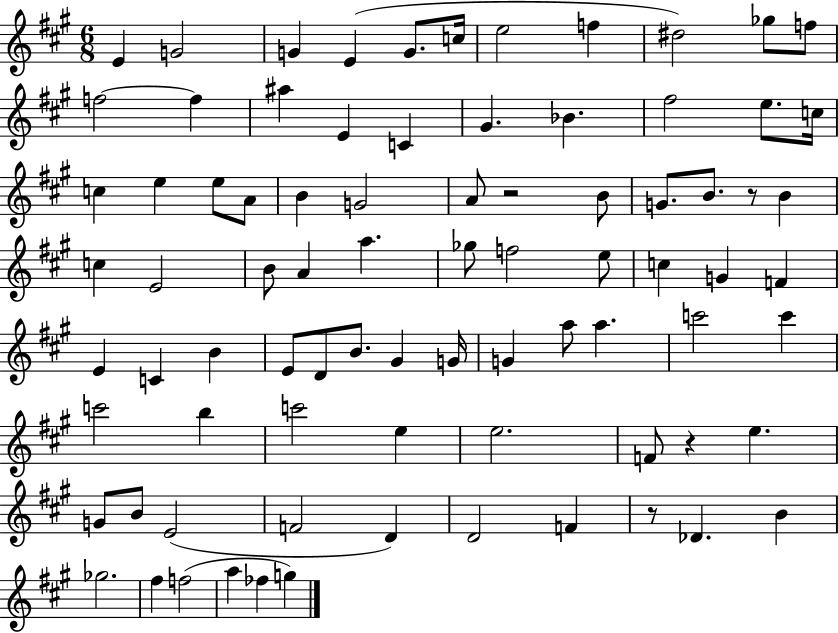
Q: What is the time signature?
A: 6/8